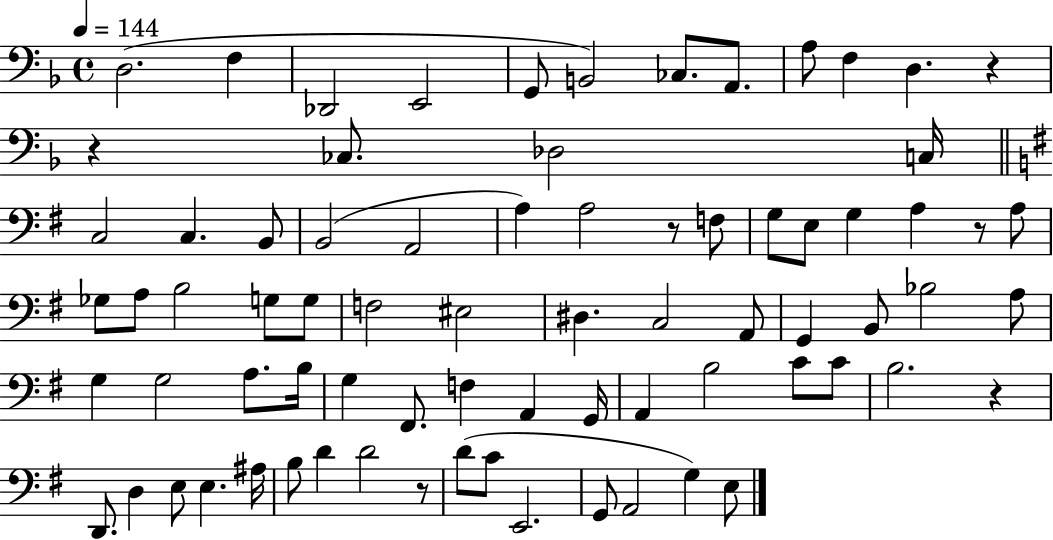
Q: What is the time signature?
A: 4/4